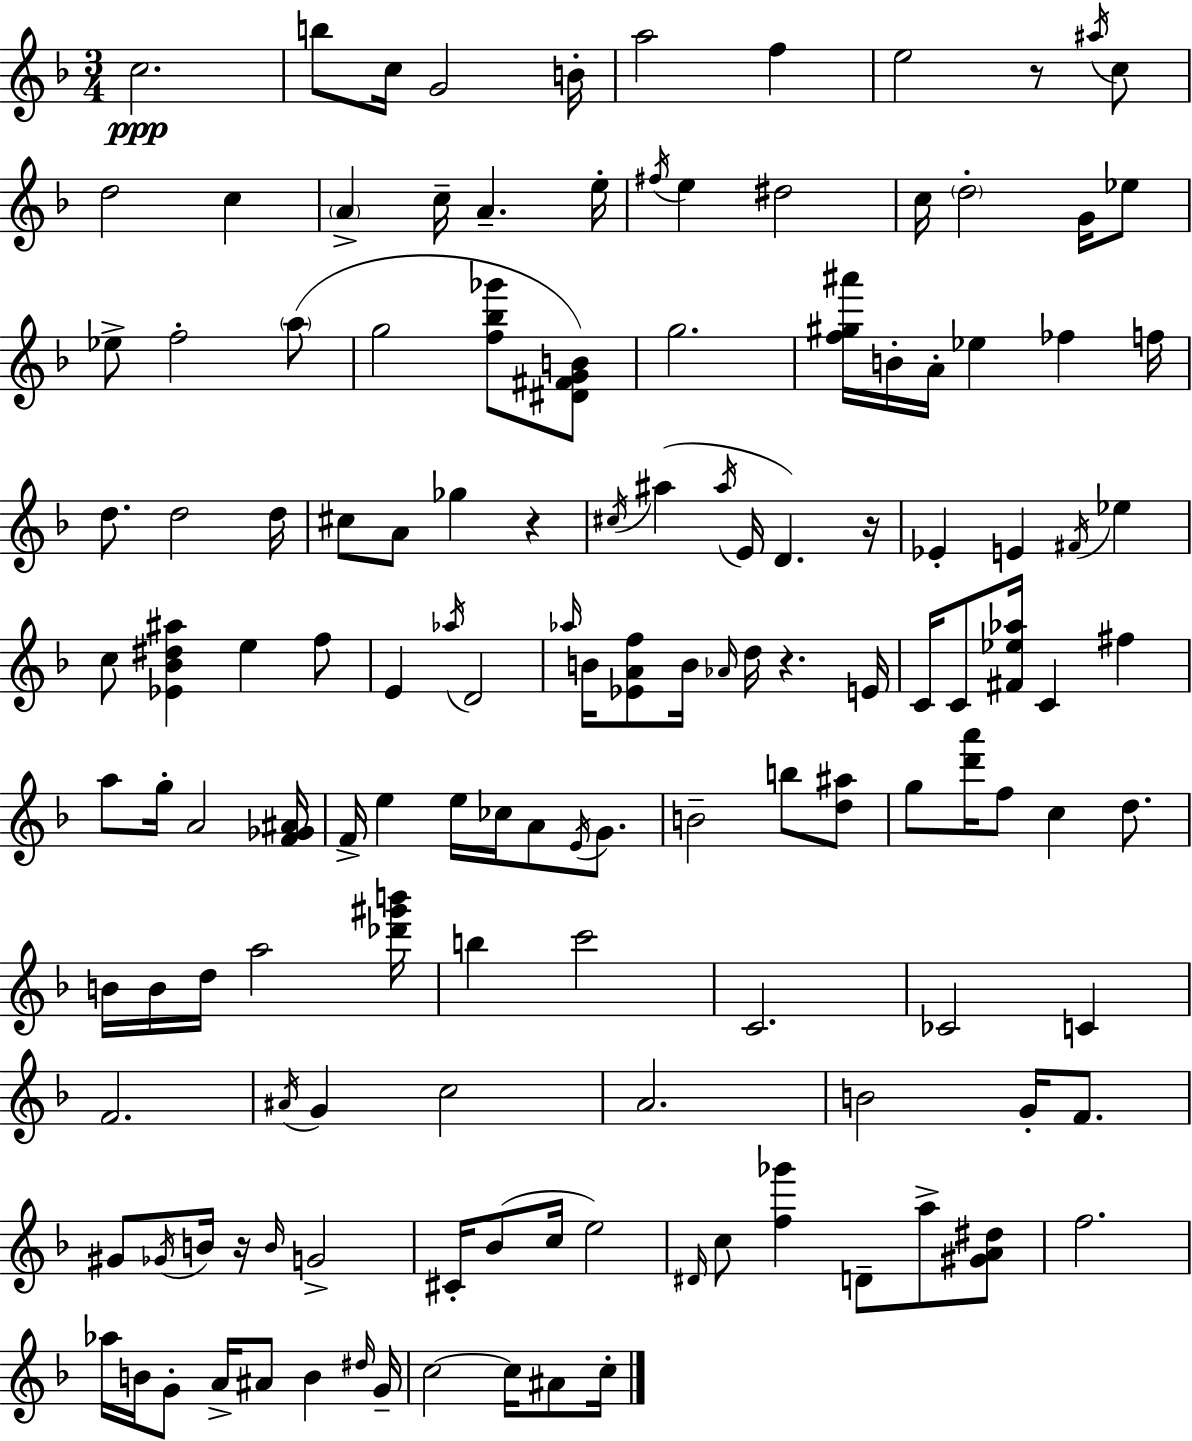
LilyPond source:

{
  \clef treble
  \numericTimeSignature
  \time 3/4
  \key d \minor
  c''2.\ppp | b''8 c''16 g'2 b'16-. | a''2 f''4 | e''2 r8 \acciaccatura { ais''16 } c''8 | \break d''2 c''4 | \parenthesize a'4-> c''16-- a'4.-- e''16-. | \acciaccatura { fis''16 } e''4 dis''2 | c''16 \parenthesize d''2-. g'16 ees''8 | \break ees''8-> f''2-. \parenthesize a''8( | g''2 <f'' bes'' ges'''>8 <dis' fis' g' b'>8) | g''2. | <f'' gis'' ais'''>16 b'16-. a'16-. ees''4 fes''4 f''16 | \break d''8. d''2 d''16 | cis''8 a'8 ges''4 r4 | \acciaccatura { cis''16 }( ais''4 \acciaccatura { ais''16 } e'16 d'4.) r16 | ees'4-. e'4 \acciaccatura { fis'16 } ees''4 | \break c''8 <ees' bes' dis'' ais''>4 e''4 f''8 | e'4 \acciaccatura { aes''16 } d'2 | \grace { aes''16 } b'16 <ees' a' f''>8 b'16 \grace { aes'16 } d''16 r4. e'16 | c'16 c'8 <fis' ees'' aes''>16 c'4 fis''4 | \break a''8 g''16-. a'2 <f' ges' ais'>16 | f'16-> e''4 e''16 ces''16 a'8 \acciaccatura { e'16 } g'8. | b'2-- b''8 <d'' ais''>8 | g''8 <d''' a'''>16 f''8 c''4 d''8. | \break b'16 b'16 d''16 a''2 <des''' gis''' b'''>16 | b''4 c'''2 | c'2. | ces'2 c'4 | \break f'2. | \acciaccatura { ais'16 } g'4 c''2 | a'2. | b'2 g'16-. f'8. | \break gis'8 \acciaccatura { ges'16 } b'16 r16 \grace { b'16 } g'2-> | cis'16-. bes'8( c''16 e''2) | \grace { dis'16 } c''8 <f'' ges'''>4 d'8-- a''8-> <gis' a' dis''>8 | f''2. | \break aes''16 b'16 g'8-. a'16-> ais'8 b'4 \grace { dis''16 } g'16-- | c''2~ c''16 ais'8 c''16-. | \bar "|."
}